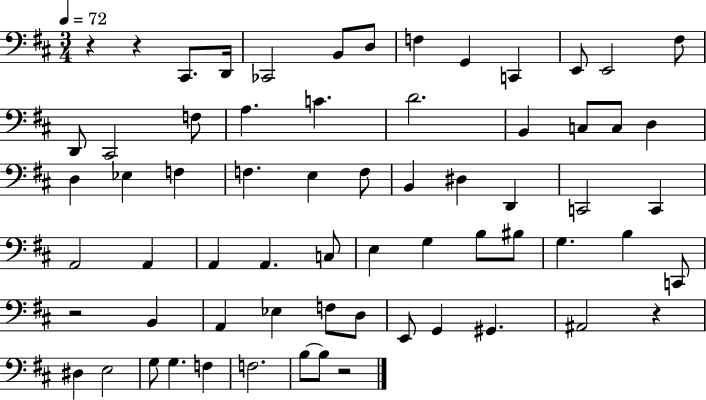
{
  \clef bass
  \numericTimeSignature
  \time 3/4
  \key d \major
  \tempo 4 = 72
  r4 r4 cis,8. d,16 | ces,2 b,8 d8 | f4 g,4 c,4 | e,8 e,2 fis8 | \break d,8 cis,2 f8 | a4. c'4. | d'2. | b,4 c8 c8 d4 | \break d4 ees4 f4 | f4. e4 f8 | b,4 dis4 d,4 | c,2 c,4 | \break a,2 a,4 | a,4 a,4. c8 | e4 g4 b8 bis8 | g4. b4 c,8 | \break r2 b,4 | a,4 ees4 f8 d8 | e,8 g,4 gis,4. | ais,2 r4 | \break dis4 e2 | g8 g4. f4 | f2. | b8~ b8 r2 | \break \bar "|."
}